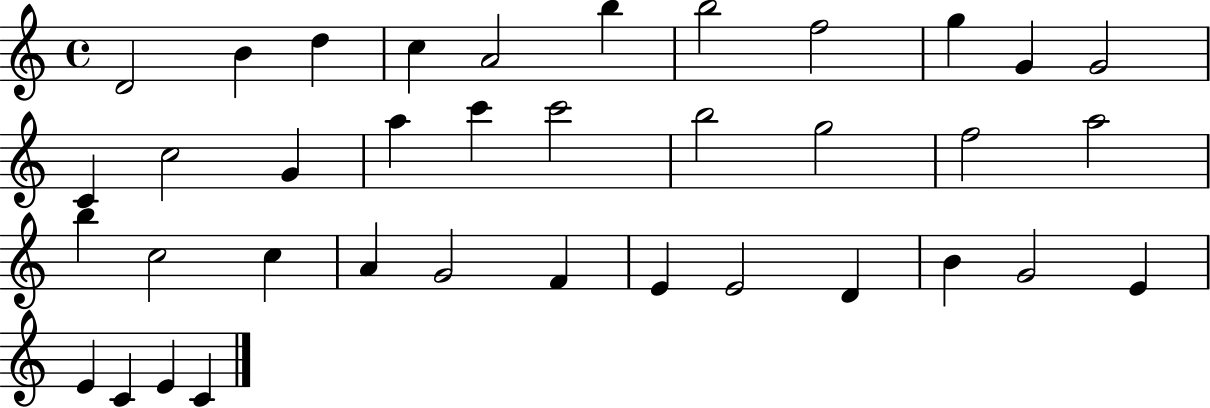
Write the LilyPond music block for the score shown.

{
  \clef treble
  \time 4/4
  \defaultTimeSignature
  \key c \major
  d'2 b'4 d''4 | c''4 a'2 b''4 | b''2 f''2 | g''4 g'4 g'2 | \break c'4 c''2 g'4 | a''4 c'''4 c'''2 | b''2 g''2 | f''2 a''2 | \break b''4 c''2 c''4 | a'4 g'2 f'4 | e'4 e'2 d'4 | b'4 g'2 e'4 | \break e'4 c'4 e'4 c'4 | \bar "|."
}